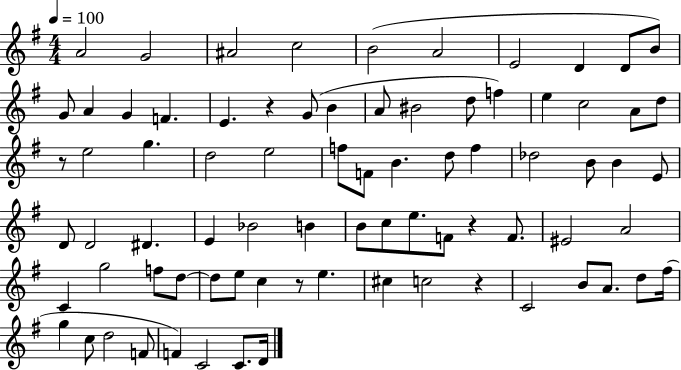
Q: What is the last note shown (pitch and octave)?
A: D4